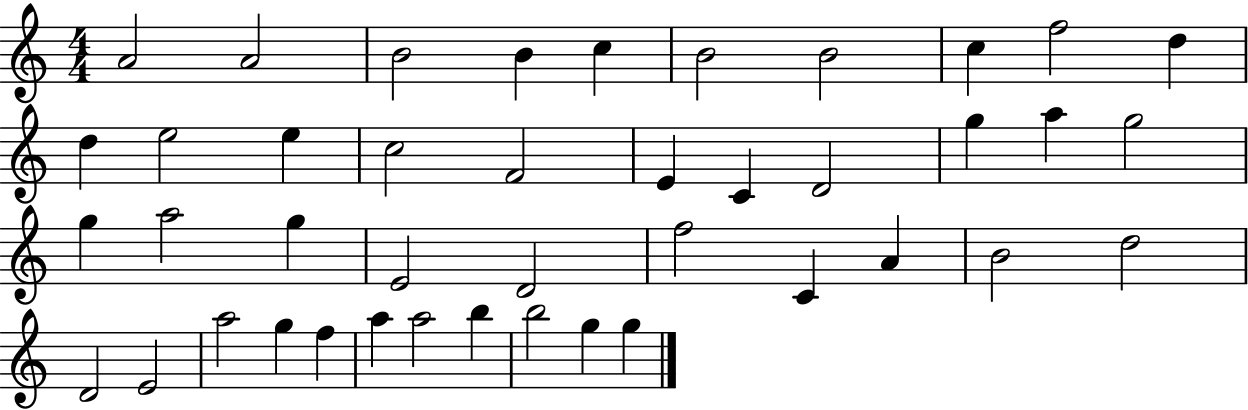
A4/h A4/h B4/h B4/q C5/q B4/h B4/h C5/q F5/h D5/q D5/q E5/h E5/q C5/h F4/h E4/q C4/q D4/h G5/q A5/q G5/h G5/q A5/h G5/q E4/h D4/h F5/h C4/q A4/q B4/h D5/h D4/h E4/h A5/h G5/q F5/q A5/q A5/h B5/q B5/h G5/q G5/q